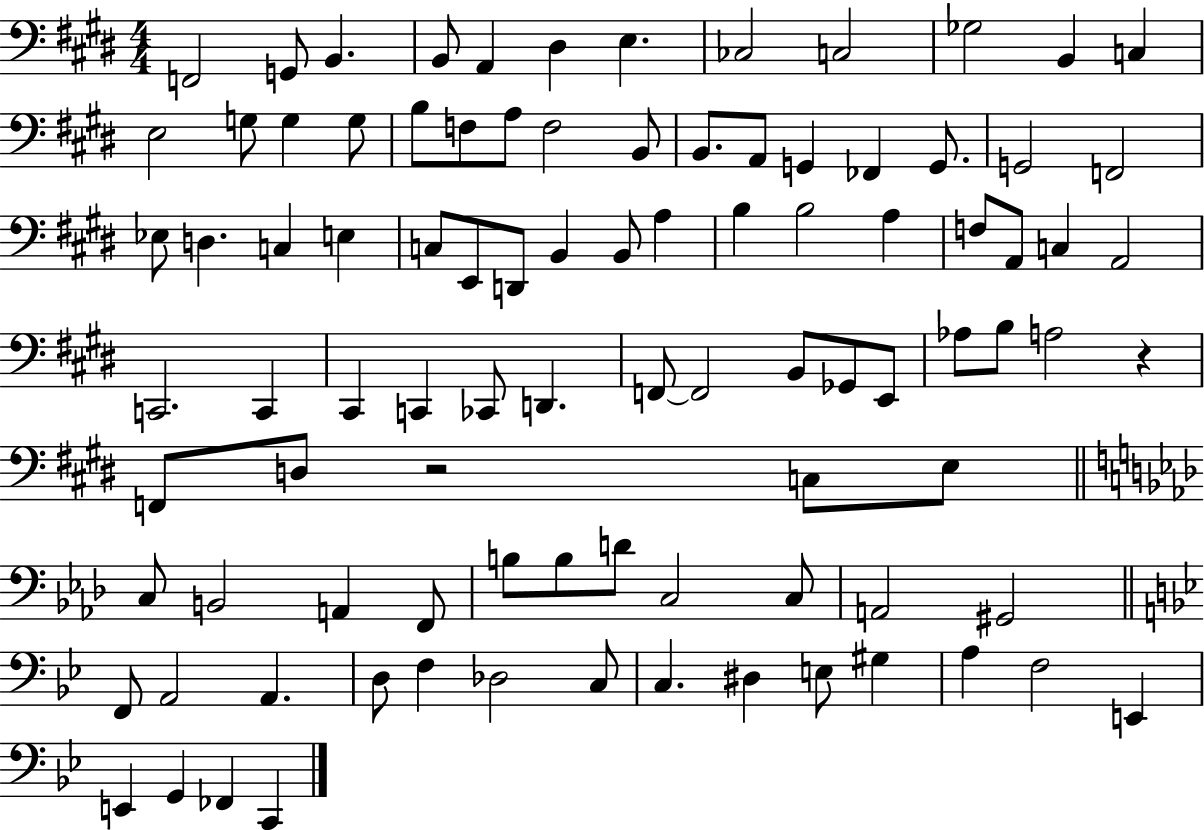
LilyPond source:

{
  \clef bass
  \numericTimeSignature
  \time 4/4
  \key e \major
  f,2 g,8 b,4. | b,8 a,4 dis4 e4. | ces2 c2 | ges2 b,4 c4 | \break e2 g8 g4 g8 | b8 f8 a8 f2 b,8 | b,8. a,8 g,4 fes,4 g,8. | g,2 f,2 | \break ees8 d4. c4 e4 | c8 e,8 d,8 b,4 b,8 a4 | b4 b2 a4 | f8 a,8 c4 a,2 | \break c,2. c,4 | cis,4 c,4 ces,8 d,4. | f,8~ f,2 b,8 ges,8 e,8 | aes8 b8 a2 r4 | \break f,8 d8 r2 c8 e8 | \bar "||" \break \key aes \major c8 b,2 a,4 f,8 | b8 b8 d'8 c2 c8 | a,2 gis,2 | \bar "||" \break \key g \minor f,8 a,2 a,4. | d8 f4 des2 c8 | c4. dis4 e8 gis4 | a4 f2 e,4 | \break e,4 g,4 fes,4 c,4 | \bar "|."
}